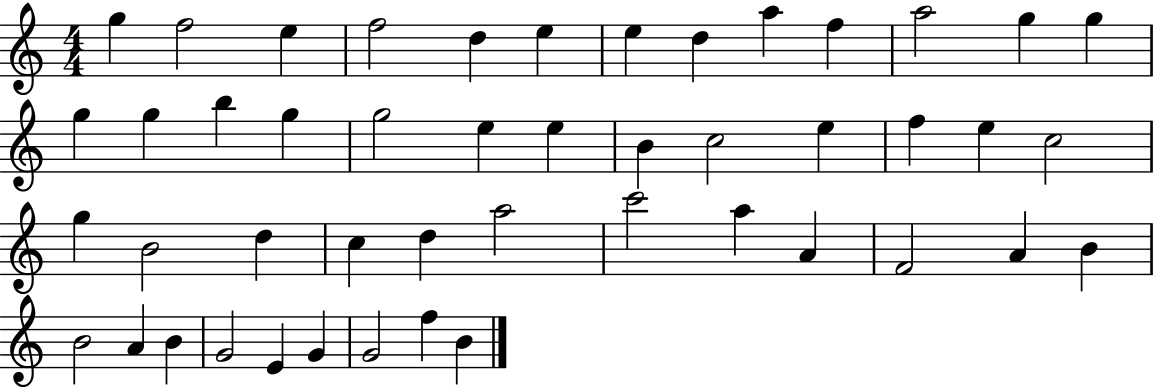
X:1
T:
M:4/4
L:1/8
K:C
g2 f4 e2 | f4 d2 e2 | e2 d2 a2 f2 | a4 g2 g2 |
g2 g2 b2 g2 | g4 e2 e2 | B2 c4 e2 | f2 e2 c4 |
g2 B4 d2 | c2 d2 a4 | c'4 a2 A2 | F4 A2 B2 |
B4 A2 B2 | G4 E2 G2 | G4 f2 B2 |]